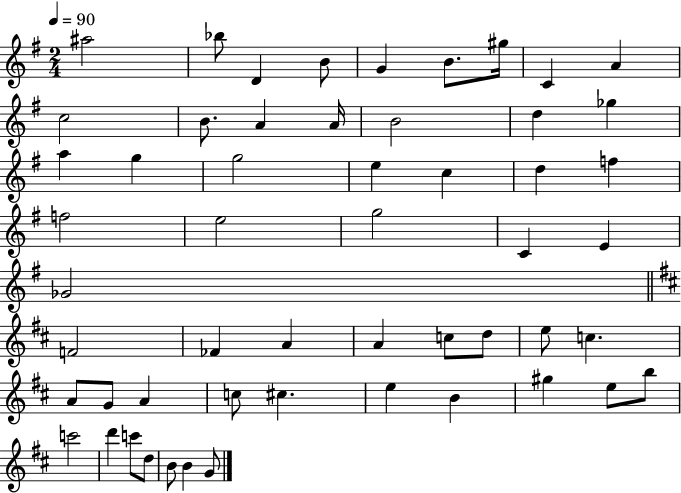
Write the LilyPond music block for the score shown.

{
  \clef treble
  \numericTimeSignature
  \time 2/4
  \key g \major
  \tempo 4 = 90
  ais''2 | bes''8 d'4 b'8 | g'4 b'8. gis''16 | c'4 a'4 | \break c''2 | b'8. a'4 a'16 | b'2 | d''4 ges''4 | \break a''4 g''4 | g''2 | e''4 c''4 | d''4 f''4 | \break f''2 | e''2 | g''2 | c'4 e'4 | \break ges'2 | \bar "||" \break \key b \minor f'2 | fes'4 a'4 | a'4 c''8 d''8 | e''8 c''4. | \break a'8 g'8 a'4 | c''8 cis''4. | e''4 b'4 | gis''4 e''8 b''8 | \break c'''2 | d'''4 c'''8 d''8 | b'8 b'4 g'8 | \bar "|."
}